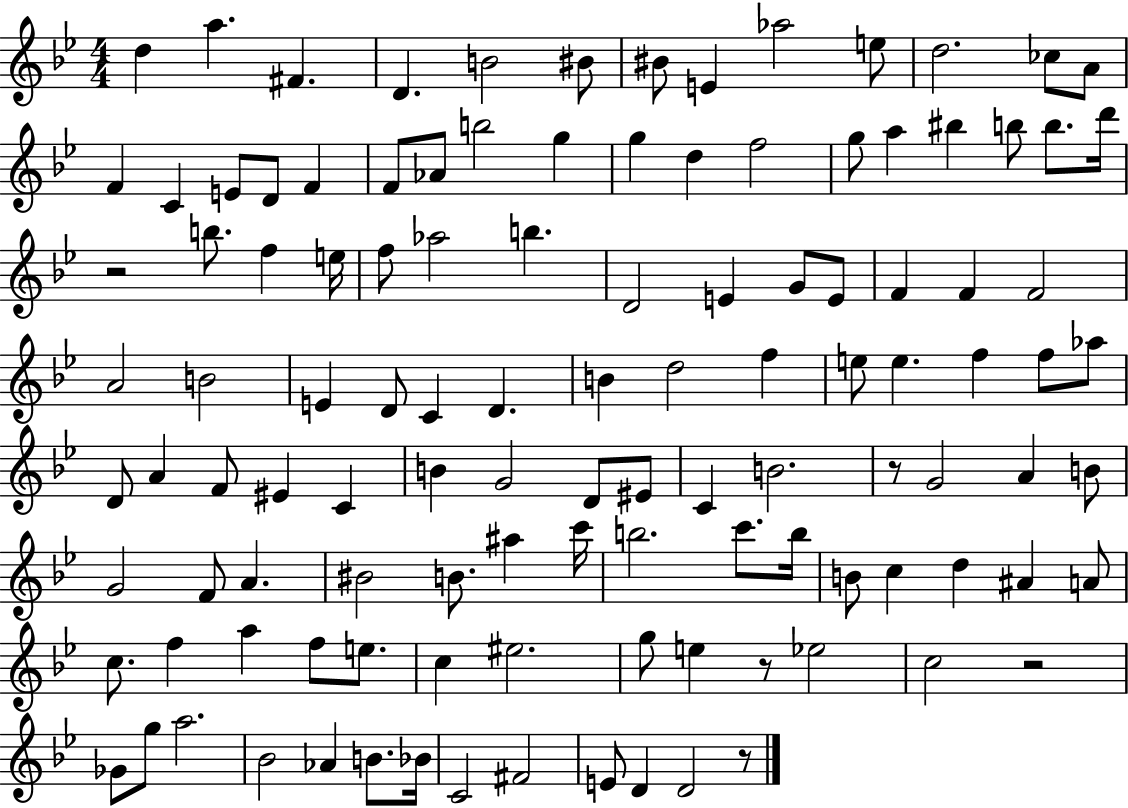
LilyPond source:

{
  \clef treble
  \numericTimeSignature
  \time 4/4
  \key bes \major
  d''4 a''4. fis'4. | d'4. b'2 bis'8 | bis'8 e'4 aes''2 e''8 | d''2. ces''8 a'8 | \break f'4 c'4 e'8 d'8 f'4 | f'8 aes'8 b''2 g''4 | g''4 d''4 f''2 | g''8 a''4 bis''4 b''8 b''8. d'''16 | \break r2 b''8. f''4 e''16 | f''8 aes''2 b''4. | d'2 e'4 g'8 e'8 | f'4 f'4 f'2 | \break a'2 b'2 | e'4 d'8 c'4 d'4. | b'4 d''2 f''4 | e''8 e''4. f''4 f''8 aes''8 | \break d'8 a'4 f'8 eis'4 c'4 | b'4 g'2 d'8 eis'8 | c'4 b'2. | r8 g'2 a'4 b'8 | \break g'2 f'8 a'4. | bis'2 b'8. ais''4 c'''16 | b''2. c'''8. b''16 | b'8 c''4 d''4 ais'4 a'8 | \break c''8. f''4 a''4 f''8 e''8. | c''4 eis''2. | g''8 e''4 r8 ees''2 | c''2 r2 | \break ges'8 g''8 a''2. | bes'2 aes'4 b'8. bes'16 | c'2 fis'2 | e'8 d'4 d'2 r8 | \break \bar "|."
}